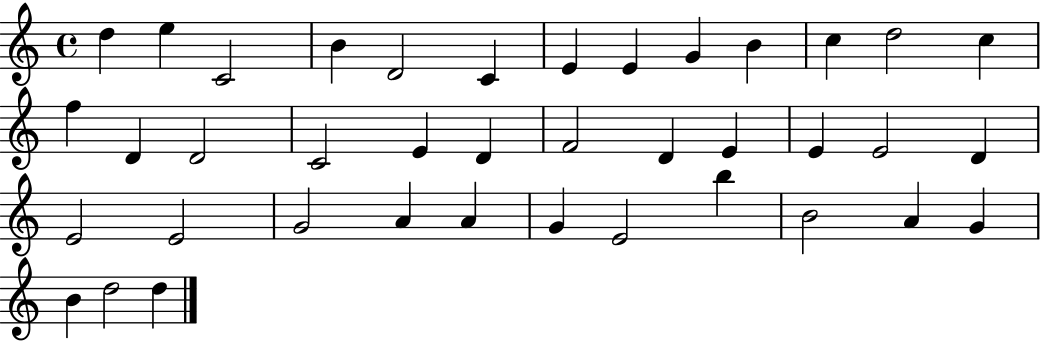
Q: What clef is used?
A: treble